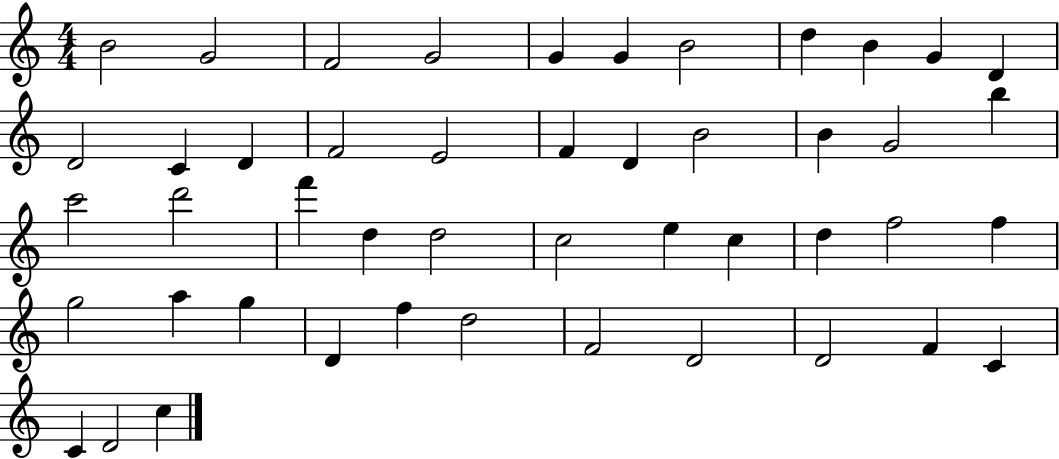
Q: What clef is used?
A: treble